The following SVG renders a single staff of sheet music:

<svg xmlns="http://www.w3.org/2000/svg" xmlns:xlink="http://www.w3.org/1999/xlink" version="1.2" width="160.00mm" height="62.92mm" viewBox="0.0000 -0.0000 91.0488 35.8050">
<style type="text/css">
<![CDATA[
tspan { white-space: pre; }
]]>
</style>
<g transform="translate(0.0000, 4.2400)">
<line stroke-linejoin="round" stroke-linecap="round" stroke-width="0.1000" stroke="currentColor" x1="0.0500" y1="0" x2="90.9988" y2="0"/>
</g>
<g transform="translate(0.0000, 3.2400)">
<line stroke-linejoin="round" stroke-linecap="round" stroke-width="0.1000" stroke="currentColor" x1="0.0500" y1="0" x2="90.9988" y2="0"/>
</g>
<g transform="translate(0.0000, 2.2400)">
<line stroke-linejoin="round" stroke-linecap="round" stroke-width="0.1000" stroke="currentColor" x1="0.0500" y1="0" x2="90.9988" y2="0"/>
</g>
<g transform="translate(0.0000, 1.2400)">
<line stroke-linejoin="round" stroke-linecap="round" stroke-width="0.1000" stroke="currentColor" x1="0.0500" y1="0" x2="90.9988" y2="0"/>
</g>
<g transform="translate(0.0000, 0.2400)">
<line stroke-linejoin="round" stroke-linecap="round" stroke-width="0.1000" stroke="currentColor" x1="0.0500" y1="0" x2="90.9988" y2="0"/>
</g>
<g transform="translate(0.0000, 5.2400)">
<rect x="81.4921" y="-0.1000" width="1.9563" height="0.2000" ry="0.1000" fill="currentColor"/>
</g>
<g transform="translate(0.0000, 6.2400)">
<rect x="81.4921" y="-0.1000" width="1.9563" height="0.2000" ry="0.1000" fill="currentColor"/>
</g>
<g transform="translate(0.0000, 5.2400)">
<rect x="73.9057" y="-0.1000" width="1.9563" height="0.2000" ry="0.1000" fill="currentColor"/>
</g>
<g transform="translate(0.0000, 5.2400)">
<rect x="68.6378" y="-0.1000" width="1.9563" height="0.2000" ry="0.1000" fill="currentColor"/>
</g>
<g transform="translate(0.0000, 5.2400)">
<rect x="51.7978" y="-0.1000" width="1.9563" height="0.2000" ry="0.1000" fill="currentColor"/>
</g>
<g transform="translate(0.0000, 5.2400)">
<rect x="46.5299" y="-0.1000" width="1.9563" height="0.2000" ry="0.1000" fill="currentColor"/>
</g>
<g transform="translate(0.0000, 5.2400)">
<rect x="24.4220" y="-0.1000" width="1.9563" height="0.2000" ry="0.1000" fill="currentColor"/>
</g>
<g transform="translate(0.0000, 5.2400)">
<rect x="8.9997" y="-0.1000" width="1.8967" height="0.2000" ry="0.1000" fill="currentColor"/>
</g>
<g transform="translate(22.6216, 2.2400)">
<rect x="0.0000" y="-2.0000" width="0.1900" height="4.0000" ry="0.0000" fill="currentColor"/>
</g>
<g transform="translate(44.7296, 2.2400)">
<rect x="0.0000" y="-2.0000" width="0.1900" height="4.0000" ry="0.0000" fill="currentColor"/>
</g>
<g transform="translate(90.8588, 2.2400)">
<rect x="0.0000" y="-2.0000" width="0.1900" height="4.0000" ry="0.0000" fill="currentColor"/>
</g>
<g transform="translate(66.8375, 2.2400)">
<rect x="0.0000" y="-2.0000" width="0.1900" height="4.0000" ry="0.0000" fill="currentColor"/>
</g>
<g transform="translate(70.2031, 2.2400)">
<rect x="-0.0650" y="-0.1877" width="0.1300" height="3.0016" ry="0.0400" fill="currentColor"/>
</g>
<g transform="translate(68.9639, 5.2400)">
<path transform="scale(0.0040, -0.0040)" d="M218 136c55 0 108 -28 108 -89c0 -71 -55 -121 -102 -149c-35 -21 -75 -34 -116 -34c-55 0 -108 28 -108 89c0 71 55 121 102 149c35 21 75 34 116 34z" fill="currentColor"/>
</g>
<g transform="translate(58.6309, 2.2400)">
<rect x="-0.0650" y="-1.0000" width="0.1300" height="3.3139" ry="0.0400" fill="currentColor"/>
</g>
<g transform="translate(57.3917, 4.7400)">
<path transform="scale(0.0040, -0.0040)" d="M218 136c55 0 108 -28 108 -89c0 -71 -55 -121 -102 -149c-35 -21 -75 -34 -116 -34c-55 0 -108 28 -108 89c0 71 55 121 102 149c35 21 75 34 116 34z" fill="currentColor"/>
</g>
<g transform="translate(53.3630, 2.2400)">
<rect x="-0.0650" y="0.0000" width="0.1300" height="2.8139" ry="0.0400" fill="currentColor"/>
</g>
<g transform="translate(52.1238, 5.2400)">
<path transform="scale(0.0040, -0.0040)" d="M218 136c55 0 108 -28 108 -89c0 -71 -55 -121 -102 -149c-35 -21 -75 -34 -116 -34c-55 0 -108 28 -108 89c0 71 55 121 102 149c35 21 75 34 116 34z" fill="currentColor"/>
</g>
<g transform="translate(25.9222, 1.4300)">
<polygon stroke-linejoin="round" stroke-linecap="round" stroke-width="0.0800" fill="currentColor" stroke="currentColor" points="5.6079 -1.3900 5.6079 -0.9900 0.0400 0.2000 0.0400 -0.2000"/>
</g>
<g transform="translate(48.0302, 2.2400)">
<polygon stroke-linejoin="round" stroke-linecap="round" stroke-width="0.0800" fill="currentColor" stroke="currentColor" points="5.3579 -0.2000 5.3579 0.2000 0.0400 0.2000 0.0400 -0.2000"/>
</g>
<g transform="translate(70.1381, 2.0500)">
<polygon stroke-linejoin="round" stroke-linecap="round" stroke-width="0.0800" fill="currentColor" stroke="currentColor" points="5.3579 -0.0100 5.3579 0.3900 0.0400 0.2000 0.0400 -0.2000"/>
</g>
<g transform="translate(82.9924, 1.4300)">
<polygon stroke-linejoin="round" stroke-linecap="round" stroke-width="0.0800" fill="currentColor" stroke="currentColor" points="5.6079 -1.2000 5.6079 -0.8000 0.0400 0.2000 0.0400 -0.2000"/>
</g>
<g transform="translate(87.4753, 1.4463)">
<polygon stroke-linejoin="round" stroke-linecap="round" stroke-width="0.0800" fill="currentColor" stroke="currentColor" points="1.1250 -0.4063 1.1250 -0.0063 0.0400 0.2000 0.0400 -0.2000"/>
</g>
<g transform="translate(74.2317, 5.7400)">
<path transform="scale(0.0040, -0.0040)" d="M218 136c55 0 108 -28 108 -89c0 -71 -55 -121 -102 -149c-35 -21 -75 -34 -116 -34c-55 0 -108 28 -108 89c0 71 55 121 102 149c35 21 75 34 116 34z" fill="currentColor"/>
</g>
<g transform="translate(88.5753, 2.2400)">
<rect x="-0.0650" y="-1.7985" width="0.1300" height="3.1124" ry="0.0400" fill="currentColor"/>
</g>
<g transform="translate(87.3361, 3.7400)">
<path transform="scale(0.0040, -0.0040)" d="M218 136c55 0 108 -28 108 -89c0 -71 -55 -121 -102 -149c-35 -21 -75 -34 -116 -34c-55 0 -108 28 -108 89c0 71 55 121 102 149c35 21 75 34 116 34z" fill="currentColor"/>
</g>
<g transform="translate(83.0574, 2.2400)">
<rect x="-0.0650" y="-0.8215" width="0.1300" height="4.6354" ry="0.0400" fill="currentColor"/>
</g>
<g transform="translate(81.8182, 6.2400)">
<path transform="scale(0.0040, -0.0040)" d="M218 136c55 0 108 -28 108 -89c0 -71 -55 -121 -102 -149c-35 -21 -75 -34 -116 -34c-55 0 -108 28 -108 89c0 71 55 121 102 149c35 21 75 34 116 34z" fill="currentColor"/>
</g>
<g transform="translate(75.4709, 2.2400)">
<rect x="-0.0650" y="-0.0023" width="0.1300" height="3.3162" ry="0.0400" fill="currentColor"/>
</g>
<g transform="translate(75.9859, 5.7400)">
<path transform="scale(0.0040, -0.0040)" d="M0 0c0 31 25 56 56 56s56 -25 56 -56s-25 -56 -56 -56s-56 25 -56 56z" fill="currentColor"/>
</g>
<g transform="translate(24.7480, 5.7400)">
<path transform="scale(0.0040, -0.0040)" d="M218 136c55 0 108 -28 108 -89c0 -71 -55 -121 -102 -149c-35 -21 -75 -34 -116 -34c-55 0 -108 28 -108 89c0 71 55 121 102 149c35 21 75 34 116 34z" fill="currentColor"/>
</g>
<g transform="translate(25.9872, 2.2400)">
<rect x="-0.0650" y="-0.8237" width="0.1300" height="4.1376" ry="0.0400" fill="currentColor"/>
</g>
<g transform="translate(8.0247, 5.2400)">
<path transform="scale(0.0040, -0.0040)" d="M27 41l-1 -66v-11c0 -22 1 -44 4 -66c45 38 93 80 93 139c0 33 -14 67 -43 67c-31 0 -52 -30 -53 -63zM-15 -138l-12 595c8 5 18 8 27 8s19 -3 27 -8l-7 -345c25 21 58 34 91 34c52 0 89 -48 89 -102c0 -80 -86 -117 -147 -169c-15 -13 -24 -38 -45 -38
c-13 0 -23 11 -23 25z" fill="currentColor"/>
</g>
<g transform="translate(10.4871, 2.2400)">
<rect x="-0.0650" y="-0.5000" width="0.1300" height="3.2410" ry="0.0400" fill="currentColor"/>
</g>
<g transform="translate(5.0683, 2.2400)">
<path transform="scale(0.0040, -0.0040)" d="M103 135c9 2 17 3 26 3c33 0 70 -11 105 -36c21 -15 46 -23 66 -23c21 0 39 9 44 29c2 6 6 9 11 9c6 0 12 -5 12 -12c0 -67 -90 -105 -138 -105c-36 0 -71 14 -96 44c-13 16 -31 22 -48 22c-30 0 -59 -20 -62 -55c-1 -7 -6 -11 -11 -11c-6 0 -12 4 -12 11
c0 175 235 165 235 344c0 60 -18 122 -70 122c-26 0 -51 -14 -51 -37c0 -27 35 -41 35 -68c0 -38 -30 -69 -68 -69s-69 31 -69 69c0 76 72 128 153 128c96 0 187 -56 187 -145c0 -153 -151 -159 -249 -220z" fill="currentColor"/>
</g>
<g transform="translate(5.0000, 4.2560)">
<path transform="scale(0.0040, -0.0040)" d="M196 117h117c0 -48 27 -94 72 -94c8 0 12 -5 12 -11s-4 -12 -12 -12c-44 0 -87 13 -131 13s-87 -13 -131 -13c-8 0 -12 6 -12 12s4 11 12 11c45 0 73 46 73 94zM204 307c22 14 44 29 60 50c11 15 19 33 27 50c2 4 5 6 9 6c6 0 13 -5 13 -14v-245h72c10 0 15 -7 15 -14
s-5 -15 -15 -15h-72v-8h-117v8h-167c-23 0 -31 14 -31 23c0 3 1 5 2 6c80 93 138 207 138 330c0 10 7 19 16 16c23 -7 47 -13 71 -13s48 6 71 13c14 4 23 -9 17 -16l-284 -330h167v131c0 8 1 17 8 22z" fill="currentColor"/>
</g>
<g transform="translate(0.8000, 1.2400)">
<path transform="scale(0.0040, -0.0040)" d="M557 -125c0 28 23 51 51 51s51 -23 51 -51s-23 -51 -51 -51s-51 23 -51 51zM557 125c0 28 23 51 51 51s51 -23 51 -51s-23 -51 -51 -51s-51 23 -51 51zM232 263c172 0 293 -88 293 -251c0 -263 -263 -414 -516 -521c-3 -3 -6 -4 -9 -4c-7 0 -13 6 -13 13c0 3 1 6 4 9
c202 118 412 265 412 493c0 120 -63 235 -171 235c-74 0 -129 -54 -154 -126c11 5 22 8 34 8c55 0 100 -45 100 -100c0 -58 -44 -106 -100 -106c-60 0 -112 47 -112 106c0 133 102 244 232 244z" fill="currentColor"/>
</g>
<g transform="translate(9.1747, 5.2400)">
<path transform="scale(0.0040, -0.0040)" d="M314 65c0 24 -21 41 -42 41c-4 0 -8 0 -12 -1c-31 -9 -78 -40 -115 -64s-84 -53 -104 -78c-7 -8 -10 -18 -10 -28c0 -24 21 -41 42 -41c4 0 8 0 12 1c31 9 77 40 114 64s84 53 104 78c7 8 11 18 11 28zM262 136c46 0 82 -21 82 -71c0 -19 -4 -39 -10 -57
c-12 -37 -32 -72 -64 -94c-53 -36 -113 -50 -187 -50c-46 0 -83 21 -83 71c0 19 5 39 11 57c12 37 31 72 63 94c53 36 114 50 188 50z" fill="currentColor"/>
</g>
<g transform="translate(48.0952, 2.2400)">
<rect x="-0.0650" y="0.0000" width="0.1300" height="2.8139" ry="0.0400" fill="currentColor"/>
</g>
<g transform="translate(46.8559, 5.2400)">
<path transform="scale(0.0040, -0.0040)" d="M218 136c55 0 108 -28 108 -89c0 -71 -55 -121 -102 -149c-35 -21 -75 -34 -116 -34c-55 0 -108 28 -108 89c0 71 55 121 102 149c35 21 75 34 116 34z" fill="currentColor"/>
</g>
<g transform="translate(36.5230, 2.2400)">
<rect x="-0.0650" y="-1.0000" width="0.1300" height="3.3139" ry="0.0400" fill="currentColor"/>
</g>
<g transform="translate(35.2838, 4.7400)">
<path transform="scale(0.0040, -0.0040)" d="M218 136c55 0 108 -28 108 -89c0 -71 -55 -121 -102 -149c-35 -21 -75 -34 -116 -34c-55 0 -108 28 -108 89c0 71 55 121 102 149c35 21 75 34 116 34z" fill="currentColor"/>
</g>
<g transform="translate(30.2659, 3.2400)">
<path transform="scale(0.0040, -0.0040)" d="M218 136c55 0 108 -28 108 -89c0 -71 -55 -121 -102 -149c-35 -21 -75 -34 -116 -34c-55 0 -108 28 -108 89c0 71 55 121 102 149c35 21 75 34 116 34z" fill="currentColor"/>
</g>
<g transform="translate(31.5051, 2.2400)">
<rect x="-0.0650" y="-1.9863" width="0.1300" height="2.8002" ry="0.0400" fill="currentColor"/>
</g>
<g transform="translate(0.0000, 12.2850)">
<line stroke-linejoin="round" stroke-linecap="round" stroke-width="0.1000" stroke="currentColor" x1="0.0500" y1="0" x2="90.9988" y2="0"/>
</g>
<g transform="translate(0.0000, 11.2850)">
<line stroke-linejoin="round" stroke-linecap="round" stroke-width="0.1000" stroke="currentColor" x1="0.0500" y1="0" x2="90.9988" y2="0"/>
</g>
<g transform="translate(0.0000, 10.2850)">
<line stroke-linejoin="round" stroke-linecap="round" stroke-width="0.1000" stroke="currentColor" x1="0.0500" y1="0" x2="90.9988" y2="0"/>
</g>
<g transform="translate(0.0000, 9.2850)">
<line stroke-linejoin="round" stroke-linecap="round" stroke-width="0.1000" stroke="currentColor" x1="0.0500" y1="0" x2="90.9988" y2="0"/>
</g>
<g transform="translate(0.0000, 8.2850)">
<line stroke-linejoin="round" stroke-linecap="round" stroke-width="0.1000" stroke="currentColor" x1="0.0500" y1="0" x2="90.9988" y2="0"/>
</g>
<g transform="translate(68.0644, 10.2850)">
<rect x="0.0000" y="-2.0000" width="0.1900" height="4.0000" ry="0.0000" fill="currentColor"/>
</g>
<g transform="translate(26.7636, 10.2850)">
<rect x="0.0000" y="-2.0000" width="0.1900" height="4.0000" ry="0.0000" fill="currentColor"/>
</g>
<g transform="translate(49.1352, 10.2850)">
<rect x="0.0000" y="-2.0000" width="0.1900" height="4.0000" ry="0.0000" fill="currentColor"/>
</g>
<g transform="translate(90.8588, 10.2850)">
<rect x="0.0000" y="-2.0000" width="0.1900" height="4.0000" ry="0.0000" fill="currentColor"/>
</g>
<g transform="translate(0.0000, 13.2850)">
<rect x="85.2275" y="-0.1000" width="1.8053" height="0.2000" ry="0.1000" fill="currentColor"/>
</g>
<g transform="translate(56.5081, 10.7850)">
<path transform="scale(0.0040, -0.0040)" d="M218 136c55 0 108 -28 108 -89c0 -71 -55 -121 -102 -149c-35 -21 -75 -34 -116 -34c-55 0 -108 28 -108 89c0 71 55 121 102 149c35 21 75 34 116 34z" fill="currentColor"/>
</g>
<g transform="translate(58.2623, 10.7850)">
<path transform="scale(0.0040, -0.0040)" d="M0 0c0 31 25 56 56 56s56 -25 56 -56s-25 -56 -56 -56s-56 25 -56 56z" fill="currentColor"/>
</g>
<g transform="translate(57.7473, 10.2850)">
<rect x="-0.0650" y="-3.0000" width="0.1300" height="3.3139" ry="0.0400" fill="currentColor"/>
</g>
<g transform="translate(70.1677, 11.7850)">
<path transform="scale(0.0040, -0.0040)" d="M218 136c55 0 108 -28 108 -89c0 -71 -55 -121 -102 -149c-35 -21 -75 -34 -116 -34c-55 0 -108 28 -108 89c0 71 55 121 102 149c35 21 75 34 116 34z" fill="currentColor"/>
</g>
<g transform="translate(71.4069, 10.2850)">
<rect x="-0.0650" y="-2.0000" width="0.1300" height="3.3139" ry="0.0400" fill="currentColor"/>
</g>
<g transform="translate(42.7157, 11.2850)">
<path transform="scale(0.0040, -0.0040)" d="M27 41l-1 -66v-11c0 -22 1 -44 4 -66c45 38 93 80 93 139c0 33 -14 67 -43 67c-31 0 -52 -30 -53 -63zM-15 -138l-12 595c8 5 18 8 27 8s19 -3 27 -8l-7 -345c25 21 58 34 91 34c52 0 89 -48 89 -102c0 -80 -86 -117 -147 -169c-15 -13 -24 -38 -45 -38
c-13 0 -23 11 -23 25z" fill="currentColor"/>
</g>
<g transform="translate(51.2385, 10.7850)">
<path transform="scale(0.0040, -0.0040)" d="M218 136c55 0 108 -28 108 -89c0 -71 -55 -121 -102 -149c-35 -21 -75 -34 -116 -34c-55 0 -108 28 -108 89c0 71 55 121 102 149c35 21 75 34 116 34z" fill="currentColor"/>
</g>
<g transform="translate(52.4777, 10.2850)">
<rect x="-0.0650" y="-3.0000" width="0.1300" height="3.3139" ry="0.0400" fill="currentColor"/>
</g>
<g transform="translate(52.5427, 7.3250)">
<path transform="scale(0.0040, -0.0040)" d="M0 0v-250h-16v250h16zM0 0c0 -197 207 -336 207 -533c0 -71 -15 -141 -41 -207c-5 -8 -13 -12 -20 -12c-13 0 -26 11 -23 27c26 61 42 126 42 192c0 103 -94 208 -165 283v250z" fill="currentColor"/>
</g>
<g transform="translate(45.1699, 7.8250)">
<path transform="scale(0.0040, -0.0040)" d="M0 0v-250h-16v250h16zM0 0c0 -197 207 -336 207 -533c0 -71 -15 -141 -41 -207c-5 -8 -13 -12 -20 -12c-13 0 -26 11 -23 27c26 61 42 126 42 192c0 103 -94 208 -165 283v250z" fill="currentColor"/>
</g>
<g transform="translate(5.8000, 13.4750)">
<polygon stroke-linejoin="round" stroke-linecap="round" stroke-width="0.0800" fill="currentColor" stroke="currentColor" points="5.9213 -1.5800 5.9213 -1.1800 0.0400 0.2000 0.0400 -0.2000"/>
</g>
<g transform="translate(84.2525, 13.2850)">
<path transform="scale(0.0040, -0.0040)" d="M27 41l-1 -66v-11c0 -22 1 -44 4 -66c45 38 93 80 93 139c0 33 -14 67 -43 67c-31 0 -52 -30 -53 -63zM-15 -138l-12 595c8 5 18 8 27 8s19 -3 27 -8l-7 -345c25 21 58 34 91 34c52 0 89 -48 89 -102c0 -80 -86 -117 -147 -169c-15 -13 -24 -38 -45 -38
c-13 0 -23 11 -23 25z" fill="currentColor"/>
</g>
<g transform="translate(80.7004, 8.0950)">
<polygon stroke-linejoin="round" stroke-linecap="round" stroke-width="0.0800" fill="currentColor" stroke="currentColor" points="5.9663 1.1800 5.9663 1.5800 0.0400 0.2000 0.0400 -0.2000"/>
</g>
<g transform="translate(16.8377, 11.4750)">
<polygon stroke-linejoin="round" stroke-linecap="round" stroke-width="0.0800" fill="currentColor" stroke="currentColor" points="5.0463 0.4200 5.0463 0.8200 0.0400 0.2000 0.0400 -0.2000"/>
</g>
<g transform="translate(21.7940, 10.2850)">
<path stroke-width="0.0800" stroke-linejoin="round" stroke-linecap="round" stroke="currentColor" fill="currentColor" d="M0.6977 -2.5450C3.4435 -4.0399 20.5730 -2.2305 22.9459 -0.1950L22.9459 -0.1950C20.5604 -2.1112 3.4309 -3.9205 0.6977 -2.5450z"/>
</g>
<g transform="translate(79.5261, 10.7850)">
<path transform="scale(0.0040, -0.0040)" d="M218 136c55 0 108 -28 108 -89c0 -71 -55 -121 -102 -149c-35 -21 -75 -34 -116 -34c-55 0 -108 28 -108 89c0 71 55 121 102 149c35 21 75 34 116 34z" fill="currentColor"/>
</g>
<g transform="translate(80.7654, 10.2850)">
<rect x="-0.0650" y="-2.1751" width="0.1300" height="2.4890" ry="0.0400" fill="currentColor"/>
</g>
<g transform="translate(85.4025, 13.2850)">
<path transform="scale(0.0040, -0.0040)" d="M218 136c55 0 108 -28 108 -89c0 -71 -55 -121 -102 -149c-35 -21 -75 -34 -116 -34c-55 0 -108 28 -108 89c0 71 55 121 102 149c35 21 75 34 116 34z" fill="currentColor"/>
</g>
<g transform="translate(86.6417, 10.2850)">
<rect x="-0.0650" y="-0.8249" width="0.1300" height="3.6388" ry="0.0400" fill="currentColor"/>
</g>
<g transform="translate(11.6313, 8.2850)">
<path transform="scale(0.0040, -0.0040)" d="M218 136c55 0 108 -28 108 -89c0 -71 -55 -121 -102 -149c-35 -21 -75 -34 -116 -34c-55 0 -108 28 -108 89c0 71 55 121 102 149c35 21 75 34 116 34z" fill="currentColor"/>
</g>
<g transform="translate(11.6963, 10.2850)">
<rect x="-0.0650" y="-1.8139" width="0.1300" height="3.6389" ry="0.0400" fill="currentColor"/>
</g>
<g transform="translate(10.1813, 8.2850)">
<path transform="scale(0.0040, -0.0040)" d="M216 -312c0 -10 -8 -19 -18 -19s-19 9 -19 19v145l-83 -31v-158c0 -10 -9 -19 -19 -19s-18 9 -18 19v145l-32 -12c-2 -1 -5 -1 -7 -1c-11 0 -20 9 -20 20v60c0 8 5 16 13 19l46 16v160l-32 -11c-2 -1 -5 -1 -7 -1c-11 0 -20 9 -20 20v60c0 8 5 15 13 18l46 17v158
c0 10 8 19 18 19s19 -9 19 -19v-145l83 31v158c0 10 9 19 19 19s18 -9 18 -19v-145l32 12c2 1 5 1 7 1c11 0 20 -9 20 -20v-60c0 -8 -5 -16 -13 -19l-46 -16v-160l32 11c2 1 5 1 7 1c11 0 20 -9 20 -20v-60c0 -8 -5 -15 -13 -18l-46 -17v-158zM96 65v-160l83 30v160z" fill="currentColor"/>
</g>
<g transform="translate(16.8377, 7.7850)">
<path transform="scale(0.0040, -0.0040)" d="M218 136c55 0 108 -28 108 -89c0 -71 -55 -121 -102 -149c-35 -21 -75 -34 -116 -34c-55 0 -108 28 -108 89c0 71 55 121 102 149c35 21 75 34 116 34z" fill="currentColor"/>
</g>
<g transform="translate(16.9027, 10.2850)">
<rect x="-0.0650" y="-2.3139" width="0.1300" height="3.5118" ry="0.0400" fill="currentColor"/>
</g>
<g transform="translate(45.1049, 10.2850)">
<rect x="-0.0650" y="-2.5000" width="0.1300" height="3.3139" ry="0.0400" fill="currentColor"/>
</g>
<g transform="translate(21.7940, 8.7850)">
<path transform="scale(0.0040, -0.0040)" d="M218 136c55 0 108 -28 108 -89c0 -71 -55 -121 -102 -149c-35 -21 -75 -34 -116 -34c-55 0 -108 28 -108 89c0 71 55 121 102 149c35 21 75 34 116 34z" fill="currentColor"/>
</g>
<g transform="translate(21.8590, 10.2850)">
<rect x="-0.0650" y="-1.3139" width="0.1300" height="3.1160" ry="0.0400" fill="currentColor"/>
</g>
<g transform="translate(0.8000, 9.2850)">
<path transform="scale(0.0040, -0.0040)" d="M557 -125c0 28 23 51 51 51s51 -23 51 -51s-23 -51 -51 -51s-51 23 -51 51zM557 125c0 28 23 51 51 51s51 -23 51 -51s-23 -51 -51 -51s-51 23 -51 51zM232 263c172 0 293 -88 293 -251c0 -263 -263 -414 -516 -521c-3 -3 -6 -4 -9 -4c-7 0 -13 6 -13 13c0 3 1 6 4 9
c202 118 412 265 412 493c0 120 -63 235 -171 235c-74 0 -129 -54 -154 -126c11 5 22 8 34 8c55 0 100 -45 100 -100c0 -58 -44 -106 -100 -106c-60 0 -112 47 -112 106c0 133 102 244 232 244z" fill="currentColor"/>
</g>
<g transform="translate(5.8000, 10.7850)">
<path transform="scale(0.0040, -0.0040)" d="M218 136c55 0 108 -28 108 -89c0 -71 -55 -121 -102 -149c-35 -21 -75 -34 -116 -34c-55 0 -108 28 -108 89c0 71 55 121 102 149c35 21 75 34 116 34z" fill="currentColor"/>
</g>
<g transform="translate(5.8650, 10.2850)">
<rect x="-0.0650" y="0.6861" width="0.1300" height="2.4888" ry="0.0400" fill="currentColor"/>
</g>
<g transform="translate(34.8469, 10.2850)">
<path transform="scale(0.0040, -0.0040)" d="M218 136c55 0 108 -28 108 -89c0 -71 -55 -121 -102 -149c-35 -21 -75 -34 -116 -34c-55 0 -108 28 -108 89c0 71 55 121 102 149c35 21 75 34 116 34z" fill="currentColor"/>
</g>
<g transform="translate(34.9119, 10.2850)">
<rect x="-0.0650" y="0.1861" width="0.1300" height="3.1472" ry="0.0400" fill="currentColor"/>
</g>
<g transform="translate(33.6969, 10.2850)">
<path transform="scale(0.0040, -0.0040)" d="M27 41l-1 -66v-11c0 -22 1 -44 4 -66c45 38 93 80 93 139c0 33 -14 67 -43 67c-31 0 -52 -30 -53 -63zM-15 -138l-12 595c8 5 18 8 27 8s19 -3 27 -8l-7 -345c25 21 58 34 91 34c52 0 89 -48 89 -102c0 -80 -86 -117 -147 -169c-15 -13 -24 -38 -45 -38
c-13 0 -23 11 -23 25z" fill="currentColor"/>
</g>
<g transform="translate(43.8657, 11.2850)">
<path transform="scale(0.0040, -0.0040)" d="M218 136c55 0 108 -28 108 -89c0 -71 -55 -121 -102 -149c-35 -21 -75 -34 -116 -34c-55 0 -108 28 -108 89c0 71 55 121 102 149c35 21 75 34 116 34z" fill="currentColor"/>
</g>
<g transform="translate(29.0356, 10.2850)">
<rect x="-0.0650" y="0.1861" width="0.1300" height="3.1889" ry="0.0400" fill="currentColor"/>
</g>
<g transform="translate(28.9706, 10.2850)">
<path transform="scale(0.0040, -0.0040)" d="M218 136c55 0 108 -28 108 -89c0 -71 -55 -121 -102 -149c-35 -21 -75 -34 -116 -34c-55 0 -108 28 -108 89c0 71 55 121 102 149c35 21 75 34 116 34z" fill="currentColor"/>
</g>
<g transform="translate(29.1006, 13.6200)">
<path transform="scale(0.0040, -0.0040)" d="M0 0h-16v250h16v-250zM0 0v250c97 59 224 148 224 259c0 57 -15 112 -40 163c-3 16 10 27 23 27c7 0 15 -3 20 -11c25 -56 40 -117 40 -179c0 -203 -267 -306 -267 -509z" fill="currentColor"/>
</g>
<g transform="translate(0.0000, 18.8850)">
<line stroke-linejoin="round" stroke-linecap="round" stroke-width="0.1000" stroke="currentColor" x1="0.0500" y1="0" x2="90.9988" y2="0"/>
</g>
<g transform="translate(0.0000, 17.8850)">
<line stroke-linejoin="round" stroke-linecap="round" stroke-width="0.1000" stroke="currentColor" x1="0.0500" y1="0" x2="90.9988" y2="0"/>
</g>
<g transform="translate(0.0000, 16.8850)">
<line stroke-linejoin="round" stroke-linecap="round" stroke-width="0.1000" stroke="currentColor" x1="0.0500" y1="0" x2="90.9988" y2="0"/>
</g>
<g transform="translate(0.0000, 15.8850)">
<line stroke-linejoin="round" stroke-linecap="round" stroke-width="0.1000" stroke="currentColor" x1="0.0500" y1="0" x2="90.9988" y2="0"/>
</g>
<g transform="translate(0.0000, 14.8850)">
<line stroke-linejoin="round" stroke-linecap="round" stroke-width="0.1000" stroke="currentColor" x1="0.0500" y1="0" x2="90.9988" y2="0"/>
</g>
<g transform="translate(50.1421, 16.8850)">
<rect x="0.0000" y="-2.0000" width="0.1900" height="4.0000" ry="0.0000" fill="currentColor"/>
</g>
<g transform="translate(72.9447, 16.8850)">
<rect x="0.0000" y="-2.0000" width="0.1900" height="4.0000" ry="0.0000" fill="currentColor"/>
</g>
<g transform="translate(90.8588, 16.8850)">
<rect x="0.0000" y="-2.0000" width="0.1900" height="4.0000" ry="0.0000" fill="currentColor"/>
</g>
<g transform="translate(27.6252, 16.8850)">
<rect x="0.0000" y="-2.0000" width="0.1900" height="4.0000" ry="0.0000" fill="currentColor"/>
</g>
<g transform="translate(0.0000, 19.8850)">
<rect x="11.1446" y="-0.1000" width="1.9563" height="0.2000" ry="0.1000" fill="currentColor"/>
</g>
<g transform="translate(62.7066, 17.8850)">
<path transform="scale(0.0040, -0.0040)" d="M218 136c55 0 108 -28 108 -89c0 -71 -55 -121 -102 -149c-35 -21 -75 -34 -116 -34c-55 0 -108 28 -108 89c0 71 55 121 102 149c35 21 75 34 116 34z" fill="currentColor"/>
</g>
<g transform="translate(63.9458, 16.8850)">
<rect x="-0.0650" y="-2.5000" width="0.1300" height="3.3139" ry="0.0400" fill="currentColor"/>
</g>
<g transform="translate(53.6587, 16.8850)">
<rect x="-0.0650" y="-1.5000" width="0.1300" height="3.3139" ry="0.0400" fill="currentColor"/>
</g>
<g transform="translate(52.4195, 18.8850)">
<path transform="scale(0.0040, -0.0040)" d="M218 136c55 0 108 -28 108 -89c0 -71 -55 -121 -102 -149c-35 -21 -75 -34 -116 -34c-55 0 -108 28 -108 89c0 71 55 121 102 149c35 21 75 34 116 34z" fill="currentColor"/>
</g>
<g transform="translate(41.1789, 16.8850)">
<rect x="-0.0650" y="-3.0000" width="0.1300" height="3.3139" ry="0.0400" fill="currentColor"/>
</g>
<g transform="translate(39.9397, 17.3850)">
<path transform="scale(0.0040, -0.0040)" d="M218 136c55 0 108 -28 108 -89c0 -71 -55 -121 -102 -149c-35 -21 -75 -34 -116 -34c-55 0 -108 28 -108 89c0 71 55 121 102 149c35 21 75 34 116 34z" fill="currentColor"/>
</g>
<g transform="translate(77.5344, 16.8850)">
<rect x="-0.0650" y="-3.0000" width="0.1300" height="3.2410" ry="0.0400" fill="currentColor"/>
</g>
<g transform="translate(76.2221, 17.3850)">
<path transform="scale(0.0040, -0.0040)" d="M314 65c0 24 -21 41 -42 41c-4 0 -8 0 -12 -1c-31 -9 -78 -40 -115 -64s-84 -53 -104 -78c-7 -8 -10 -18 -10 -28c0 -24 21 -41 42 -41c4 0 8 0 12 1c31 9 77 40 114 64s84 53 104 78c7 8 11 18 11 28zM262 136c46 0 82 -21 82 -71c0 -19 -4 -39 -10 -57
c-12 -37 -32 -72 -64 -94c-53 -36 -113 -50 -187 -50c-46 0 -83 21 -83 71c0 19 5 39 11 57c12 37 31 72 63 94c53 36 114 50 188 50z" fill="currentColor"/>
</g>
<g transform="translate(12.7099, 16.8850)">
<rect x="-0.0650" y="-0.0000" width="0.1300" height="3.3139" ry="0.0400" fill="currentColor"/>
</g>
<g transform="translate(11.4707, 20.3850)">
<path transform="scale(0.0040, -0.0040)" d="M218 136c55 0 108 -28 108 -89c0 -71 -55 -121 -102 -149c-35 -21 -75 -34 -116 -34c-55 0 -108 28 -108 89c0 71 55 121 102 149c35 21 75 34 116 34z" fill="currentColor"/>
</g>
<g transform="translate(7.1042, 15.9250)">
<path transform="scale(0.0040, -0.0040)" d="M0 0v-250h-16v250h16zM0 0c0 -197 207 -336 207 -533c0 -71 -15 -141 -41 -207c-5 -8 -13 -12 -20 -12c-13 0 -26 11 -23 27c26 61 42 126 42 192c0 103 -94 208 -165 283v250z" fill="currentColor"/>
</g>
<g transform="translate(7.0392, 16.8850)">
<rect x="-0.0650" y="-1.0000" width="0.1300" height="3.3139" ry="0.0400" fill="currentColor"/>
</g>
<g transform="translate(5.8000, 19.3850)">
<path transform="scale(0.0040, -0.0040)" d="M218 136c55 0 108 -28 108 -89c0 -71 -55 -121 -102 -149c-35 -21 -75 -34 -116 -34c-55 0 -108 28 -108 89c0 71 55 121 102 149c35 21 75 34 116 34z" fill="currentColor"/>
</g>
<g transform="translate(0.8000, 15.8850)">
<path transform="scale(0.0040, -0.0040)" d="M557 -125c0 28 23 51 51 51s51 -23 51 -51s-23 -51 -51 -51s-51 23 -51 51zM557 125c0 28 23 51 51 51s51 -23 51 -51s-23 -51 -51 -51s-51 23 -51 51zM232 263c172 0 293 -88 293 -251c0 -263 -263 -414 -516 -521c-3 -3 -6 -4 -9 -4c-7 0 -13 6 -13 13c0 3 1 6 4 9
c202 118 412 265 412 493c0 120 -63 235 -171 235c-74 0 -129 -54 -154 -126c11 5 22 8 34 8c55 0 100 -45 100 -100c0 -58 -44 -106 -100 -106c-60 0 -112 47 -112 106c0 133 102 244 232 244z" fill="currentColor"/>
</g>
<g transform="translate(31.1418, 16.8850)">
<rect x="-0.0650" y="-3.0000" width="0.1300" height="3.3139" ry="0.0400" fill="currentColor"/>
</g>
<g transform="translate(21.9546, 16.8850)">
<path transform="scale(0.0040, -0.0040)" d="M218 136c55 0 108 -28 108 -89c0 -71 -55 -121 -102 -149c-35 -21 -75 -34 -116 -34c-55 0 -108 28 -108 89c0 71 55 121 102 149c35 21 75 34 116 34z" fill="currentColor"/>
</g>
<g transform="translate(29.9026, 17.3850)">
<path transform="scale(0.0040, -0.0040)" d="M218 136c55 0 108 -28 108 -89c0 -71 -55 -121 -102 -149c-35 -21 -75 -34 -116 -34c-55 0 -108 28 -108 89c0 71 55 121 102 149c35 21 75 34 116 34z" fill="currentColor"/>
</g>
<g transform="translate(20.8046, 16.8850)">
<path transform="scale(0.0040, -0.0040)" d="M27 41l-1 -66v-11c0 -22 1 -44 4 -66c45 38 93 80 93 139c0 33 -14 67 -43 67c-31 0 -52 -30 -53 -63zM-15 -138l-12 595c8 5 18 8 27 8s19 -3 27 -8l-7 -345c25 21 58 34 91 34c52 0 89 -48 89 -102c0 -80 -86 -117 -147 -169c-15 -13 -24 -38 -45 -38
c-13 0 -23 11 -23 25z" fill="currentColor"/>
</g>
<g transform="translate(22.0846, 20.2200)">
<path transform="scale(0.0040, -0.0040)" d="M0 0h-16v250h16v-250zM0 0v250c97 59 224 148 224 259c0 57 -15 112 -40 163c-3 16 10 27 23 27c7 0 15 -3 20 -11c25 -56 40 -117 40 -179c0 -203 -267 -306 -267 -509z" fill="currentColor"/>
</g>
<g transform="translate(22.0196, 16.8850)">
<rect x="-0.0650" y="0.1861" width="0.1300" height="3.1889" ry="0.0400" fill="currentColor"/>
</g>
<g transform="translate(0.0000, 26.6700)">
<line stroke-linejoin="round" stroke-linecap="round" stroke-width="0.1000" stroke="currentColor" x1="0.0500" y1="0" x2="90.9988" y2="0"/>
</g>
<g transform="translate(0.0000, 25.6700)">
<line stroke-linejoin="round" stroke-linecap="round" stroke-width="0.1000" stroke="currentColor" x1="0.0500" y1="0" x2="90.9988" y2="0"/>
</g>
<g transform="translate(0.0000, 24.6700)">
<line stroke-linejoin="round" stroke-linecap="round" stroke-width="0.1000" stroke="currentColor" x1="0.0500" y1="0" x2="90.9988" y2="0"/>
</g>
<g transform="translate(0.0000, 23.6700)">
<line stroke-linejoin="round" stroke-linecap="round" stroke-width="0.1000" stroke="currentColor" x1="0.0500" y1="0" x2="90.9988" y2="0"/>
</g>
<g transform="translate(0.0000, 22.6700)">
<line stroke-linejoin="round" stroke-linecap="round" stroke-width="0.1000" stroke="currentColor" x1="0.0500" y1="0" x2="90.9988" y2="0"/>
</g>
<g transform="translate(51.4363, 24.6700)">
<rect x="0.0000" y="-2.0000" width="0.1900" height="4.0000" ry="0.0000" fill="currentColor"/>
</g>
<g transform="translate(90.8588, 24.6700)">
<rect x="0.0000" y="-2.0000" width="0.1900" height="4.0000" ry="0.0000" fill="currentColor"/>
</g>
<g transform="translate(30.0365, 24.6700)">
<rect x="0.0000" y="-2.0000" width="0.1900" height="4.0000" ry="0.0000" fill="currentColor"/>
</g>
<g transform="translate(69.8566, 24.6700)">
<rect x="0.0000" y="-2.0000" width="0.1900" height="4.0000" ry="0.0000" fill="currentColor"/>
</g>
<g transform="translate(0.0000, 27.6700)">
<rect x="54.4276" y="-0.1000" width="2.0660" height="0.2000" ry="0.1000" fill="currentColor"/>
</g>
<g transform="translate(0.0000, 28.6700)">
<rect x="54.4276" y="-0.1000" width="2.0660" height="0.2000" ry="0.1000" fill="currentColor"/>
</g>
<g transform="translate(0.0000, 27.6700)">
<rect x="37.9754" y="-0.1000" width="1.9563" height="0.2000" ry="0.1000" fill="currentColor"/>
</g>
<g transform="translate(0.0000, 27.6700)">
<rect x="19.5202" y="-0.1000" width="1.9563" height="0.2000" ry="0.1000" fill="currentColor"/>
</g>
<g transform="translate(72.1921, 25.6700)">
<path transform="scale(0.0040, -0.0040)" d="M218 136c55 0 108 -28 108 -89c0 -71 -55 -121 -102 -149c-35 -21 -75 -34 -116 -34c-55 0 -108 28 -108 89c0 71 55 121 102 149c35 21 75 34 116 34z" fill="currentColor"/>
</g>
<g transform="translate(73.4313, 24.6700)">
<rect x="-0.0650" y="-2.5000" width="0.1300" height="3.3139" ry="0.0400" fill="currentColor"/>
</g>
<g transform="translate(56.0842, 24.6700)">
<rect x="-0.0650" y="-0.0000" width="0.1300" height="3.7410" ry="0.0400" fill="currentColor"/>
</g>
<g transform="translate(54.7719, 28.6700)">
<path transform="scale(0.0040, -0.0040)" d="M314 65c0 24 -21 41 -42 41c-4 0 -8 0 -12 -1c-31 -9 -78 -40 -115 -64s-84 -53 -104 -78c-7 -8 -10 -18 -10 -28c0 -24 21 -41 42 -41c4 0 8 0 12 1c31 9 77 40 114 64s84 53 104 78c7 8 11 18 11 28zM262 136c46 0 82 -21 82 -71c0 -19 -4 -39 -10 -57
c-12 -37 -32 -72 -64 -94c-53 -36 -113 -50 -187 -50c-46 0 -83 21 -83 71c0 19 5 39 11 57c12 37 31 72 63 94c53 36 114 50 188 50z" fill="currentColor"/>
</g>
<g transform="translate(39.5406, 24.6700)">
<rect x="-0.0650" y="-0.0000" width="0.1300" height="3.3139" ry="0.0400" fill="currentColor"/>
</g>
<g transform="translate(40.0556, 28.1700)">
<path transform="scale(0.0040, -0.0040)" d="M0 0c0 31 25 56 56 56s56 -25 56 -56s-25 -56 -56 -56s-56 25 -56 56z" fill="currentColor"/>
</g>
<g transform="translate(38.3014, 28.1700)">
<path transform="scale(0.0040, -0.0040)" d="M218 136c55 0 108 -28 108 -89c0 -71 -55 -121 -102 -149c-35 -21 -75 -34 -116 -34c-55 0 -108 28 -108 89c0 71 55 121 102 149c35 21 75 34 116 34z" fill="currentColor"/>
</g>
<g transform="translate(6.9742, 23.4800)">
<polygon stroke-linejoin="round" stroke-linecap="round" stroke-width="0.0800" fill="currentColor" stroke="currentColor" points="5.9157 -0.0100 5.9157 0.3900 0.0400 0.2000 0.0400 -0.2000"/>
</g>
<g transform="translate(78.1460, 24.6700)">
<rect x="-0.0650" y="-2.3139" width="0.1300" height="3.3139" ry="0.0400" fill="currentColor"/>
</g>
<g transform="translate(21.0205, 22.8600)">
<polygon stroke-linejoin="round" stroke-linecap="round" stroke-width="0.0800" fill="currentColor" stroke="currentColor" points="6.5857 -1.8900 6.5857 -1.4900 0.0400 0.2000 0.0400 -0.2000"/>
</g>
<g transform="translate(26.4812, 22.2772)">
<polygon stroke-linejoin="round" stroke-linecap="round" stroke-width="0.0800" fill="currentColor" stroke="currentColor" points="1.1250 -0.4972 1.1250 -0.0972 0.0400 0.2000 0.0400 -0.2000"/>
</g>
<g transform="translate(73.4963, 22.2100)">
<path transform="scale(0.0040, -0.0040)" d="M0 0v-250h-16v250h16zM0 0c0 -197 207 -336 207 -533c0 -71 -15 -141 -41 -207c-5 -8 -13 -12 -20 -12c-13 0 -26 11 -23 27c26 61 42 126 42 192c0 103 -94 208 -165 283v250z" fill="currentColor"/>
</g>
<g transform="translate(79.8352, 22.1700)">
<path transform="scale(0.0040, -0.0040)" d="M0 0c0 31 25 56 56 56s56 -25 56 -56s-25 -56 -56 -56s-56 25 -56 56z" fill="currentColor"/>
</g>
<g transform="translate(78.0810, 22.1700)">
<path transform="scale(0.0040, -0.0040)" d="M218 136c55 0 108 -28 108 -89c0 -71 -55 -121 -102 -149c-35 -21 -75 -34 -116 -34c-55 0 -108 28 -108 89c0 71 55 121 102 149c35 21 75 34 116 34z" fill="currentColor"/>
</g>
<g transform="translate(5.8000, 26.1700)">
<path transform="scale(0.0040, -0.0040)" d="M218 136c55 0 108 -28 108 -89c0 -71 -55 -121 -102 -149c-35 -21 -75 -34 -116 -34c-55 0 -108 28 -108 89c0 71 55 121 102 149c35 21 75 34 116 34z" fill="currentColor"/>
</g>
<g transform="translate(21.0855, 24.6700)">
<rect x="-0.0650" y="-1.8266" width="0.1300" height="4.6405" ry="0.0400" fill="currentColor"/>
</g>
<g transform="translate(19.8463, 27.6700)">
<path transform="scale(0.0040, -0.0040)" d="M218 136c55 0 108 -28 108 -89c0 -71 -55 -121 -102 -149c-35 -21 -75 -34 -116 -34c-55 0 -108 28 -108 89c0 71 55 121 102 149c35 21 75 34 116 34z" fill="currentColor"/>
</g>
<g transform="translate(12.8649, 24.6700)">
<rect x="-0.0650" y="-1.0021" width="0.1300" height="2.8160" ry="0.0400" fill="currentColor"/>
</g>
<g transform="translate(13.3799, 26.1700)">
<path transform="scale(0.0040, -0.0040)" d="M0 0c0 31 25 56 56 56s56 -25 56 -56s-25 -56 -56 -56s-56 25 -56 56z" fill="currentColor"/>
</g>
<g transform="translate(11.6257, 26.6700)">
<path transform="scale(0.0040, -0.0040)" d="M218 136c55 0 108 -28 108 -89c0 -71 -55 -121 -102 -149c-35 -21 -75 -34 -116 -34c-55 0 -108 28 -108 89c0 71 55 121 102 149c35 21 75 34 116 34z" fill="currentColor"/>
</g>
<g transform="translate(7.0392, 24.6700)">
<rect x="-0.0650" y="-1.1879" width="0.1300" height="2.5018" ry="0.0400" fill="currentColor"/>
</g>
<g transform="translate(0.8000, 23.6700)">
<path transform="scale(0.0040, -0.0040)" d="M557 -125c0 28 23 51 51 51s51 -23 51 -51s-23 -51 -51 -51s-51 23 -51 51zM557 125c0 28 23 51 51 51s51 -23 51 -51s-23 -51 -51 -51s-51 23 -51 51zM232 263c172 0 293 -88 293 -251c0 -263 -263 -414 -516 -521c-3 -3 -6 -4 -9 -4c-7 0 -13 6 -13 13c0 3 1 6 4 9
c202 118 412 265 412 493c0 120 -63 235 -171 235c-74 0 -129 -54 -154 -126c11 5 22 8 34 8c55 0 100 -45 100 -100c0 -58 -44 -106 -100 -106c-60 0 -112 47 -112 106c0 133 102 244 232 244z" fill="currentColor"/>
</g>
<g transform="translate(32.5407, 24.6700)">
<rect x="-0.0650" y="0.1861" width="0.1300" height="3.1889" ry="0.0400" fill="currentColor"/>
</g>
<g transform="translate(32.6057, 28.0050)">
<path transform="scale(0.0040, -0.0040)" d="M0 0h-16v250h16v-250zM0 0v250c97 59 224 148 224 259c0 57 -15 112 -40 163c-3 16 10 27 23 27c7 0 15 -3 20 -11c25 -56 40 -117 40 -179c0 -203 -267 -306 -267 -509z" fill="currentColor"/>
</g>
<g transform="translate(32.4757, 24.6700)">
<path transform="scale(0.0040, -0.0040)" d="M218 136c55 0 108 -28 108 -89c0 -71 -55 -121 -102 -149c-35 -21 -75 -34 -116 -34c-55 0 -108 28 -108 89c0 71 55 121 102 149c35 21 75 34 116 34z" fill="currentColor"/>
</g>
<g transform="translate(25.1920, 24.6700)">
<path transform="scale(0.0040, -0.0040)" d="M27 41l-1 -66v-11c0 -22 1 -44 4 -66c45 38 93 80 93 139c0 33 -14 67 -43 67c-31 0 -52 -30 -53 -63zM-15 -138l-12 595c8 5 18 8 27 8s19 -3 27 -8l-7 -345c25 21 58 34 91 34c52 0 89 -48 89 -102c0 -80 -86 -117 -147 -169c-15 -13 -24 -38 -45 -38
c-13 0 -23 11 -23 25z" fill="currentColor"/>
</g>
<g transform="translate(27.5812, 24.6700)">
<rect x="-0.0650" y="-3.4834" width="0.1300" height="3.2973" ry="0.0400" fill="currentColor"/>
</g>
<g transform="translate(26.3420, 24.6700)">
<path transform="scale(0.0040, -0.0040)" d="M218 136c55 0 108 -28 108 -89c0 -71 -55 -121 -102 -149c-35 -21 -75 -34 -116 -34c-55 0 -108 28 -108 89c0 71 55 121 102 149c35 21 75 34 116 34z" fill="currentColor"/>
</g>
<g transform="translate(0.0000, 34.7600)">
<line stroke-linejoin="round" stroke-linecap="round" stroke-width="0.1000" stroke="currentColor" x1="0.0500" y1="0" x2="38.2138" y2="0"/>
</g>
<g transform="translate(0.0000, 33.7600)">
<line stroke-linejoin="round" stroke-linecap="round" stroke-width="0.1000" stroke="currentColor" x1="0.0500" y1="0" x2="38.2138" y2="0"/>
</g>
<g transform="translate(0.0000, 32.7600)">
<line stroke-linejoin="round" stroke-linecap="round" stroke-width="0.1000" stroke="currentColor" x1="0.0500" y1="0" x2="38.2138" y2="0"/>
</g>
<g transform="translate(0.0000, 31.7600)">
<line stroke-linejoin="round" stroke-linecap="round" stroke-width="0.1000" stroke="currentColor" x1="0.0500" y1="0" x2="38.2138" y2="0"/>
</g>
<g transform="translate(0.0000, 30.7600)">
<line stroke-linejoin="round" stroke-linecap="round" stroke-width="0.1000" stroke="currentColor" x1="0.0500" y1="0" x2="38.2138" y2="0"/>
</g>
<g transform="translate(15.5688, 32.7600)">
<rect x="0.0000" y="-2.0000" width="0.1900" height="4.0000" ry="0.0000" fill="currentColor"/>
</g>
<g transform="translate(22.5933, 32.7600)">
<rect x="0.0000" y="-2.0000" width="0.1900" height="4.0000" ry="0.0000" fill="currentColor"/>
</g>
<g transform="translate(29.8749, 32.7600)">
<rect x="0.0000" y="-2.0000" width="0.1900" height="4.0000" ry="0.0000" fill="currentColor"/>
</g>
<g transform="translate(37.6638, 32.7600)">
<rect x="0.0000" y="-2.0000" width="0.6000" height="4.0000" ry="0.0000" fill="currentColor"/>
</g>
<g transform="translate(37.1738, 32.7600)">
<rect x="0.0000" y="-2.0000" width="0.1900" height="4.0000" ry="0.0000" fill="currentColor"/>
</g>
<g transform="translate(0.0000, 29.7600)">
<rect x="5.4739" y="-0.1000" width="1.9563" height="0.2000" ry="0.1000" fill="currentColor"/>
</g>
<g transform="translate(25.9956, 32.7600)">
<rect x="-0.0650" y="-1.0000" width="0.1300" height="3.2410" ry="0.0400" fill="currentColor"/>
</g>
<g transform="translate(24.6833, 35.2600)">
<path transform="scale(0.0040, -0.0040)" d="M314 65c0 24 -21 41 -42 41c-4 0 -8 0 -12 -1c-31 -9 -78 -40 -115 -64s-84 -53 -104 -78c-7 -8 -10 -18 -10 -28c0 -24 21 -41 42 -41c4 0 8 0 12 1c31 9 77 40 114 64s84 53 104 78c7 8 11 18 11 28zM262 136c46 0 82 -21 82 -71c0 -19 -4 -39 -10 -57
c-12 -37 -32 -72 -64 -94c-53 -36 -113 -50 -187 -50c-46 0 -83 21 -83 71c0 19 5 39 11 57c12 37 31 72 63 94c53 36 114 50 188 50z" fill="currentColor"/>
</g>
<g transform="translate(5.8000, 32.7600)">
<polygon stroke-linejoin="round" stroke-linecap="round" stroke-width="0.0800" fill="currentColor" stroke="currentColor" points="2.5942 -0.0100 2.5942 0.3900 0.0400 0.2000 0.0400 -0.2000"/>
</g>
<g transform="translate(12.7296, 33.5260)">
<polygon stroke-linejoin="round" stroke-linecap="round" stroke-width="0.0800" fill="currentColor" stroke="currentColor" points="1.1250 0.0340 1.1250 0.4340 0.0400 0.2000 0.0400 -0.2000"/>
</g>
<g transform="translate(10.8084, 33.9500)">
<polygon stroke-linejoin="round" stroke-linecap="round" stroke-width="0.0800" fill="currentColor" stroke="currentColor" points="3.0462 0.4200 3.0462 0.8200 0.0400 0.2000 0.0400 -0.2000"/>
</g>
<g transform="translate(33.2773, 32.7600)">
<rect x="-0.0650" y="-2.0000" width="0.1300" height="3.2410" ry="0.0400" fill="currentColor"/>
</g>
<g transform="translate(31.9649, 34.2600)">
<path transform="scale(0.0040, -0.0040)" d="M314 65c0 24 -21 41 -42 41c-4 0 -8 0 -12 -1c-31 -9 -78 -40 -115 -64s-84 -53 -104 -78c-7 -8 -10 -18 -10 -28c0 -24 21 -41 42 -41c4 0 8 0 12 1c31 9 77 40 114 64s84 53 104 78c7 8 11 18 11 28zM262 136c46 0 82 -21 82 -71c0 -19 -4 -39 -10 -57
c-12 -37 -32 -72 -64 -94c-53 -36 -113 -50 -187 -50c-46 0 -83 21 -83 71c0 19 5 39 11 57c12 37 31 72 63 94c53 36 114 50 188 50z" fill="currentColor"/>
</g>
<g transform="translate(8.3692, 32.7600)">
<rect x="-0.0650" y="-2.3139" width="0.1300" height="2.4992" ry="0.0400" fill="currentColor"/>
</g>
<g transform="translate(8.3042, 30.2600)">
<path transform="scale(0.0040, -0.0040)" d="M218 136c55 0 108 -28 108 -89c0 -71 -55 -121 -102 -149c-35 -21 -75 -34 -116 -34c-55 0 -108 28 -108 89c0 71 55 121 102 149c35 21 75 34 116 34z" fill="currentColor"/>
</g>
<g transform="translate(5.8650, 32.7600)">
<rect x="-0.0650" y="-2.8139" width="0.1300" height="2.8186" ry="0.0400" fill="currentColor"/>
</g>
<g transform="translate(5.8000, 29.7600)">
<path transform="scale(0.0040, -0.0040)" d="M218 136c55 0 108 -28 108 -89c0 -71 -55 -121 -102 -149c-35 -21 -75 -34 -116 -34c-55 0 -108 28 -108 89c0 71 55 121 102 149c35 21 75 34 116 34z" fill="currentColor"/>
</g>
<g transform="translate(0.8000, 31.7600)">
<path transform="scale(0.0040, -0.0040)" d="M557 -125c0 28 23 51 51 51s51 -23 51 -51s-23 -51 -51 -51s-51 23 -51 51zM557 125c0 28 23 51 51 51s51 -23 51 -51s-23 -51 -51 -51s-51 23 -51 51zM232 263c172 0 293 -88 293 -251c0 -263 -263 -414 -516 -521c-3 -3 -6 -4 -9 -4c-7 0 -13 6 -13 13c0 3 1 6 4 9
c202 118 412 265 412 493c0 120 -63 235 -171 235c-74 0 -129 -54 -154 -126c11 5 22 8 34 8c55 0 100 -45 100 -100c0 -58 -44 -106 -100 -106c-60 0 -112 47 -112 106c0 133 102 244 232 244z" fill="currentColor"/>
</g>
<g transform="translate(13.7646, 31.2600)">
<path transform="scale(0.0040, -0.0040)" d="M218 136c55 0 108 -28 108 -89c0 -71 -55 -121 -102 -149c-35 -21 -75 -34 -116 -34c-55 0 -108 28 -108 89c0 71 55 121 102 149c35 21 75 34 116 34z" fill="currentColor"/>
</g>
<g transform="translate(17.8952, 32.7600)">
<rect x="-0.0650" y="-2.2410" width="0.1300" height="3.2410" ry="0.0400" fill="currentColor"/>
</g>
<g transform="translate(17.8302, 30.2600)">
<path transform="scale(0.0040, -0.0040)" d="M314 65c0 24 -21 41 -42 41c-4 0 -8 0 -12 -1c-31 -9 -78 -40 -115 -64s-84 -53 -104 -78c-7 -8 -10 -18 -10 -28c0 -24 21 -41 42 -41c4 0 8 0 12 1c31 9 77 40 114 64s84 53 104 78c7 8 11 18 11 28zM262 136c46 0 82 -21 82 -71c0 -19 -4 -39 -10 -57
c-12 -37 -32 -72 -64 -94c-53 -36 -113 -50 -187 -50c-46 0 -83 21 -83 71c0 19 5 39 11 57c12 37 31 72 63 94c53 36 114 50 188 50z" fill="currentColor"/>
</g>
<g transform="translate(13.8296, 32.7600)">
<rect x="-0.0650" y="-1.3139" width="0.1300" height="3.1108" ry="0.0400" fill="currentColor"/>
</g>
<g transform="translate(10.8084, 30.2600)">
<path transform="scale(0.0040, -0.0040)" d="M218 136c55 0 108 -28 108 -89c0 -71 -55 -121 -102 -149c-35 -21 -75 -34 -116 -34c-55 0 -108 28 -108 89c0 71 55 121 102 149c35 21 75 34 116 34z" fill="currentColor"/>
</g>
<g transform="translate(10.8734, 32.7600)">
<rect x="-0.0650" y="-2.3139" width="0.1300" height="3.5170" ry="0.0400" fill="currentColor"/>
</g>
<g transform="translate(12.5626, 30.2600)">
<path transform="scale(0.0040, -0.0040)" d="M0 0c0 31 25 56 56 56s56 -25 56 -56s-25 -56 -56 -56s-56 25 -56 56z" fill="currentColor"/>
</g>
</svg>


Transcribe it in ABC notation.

X:1
T:
M:2/4
L:1/8
K:C clef=bass
_E,,4 | D,, B,, F,,2 | E,, E,, F,,2 | E,, D,,3/2 C,, A,,/2 |
C, ^A, B, (G, | D, _D,2 _B,,) | C, C,3 | A,,2 C, _E,, |
F,, D,,2 _D, | C,2 C,2 | G,,2 B,,2 | C,4 |
A,, G,,3/2 E,, _D,/2 | D, D,,3 | C,,4 | B,, B,3 |
C B, B,3/2 G,/2 | B,4 | F,,4 | A,,4 |]